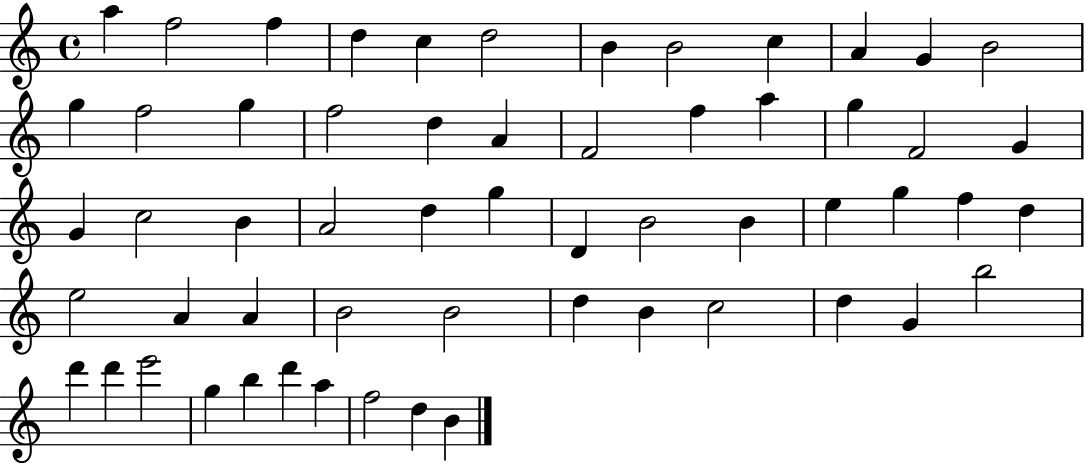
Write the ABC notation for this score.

X:1
T:
M:C
L:1/8
K:C
a2 f4 f2 | d2 c2 d4 | B2 B4 c2 | A2 G2 B4 |
g2 f4 g2 | f4 d2 A2 | F4 f2 a2 | g2 F4 G2 |
G2 c4 B2 | A4 d2 g2 | D2 B4 B2 | e2 g2 f2 d2 |
e4 A2 A2 | B4 B4 | d2 B2 c4 | d2 G2 b4 |
d'2 d'2 e'4 | g2 b2 d'2 a2 | f4 d2 B2 |]